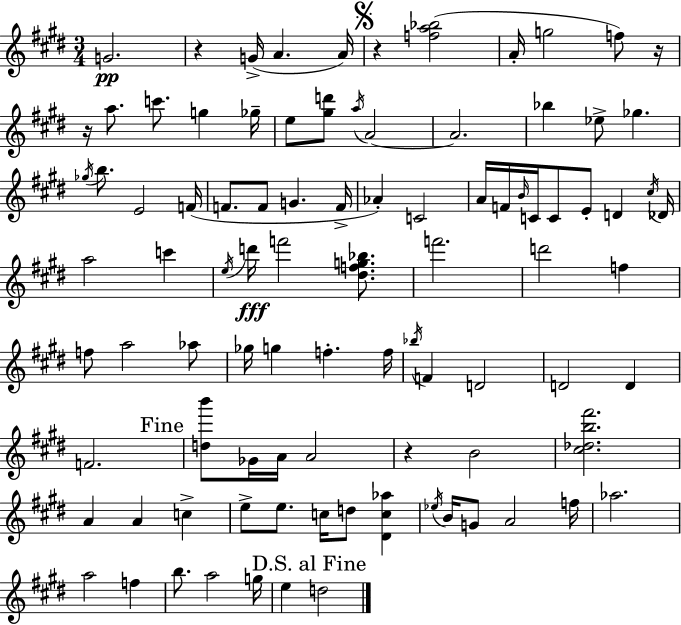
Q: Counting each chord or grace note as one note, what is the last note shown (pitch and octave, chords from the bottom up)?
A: D5